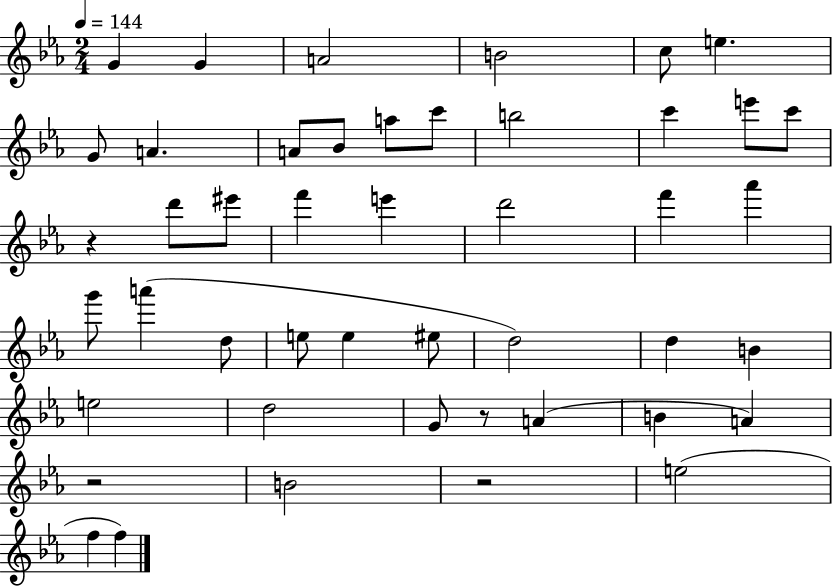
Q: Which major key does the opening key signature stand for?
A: Eb major